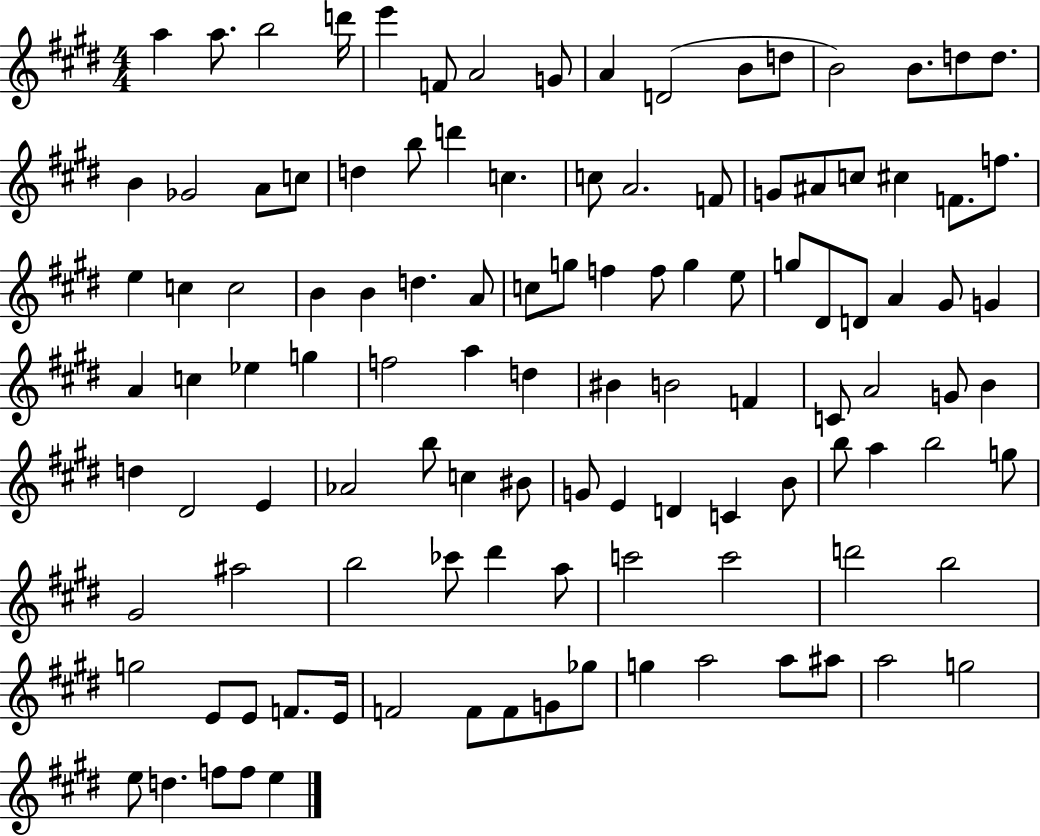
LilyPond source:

{
  \clef treble
  \numericTimeSignature
  \time 4/4
  \key e \major
  a''4 a''8. b''2 d'''16 | e'''4 f'8 a'2 g'8 | a'4 d'2( b'8 d''8 | b'2) b'8. d''8 d''8. | \break b'4 ges'2 a'8 c''8 | d''4 b''8 d'''4 c''4. | c''8 a'2. f'8 | g'8 ais'8 c''8 cis''4 f'8. f''8. | \break e''4 c''4 c''2 | b'4 b'4 d''4. a'8 | c''8 g''8 f''4 f''8 g''4 e''8 | g''8 dis'8 d'8 a'4 gis'8 g'4 | \break a'4 c''4 ees''4 g''4 | f''2 a''4 d''4 | bis'4 b'2 f'4 | c'8 a'2 g'8 b'4 | \break d''4 dis'2 e'4 | aes'2 b''8 c''4 bis'8 | g'8 e'4 d'4 c'4 b'8 | b''8 a''4 b''2 g''8 | \break gis'2 ais''2 | b''2 ces'''8 dis'''4 a''8 | c'''2 c'''2 | d'''2 b''2 | \break g''2 e'8 e'8 f'8. e'16 | f'2 f'8 f'8 g'8 ges''8 | g''4 a''2 a''8 ais''8 | a''2 g''2 | \break e''8 d''4. f''8 f''8 e''4 | \bar "|."
}